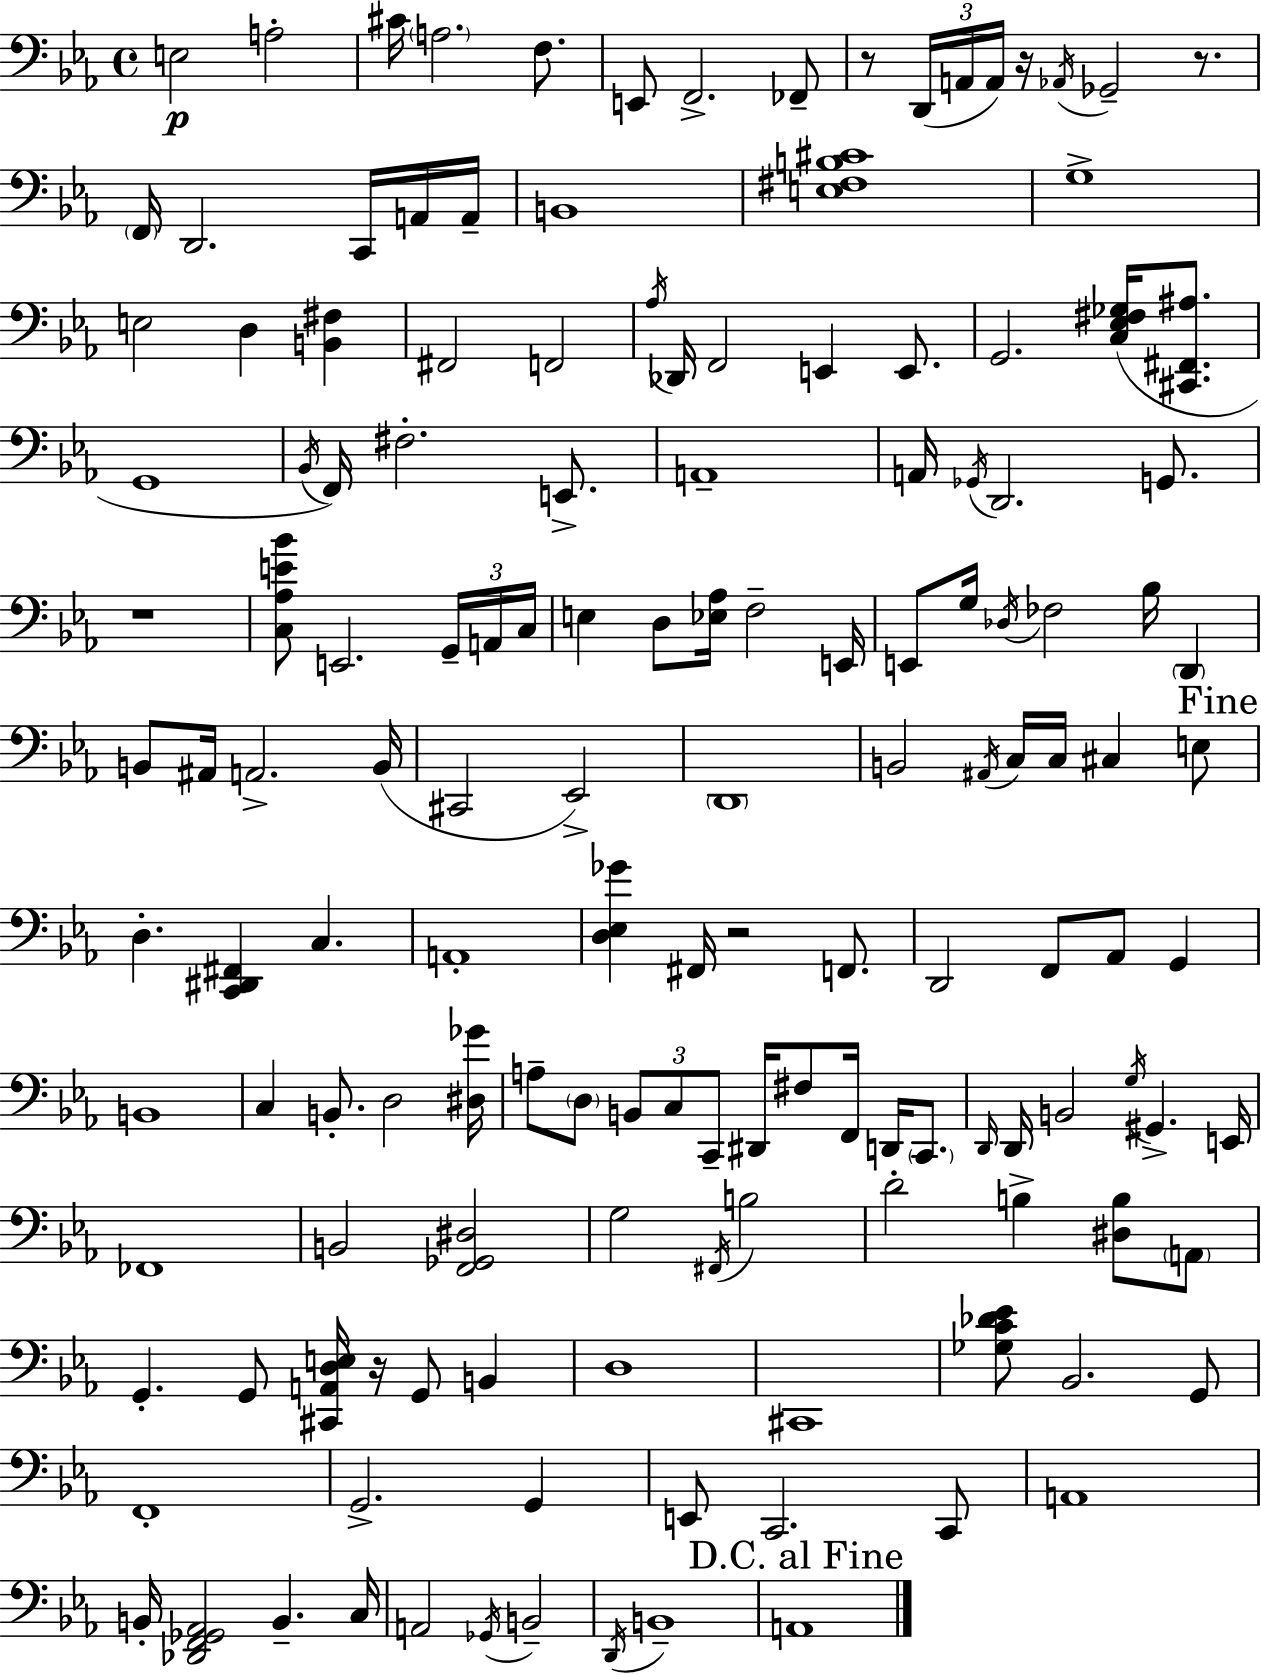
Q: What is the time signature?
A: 4/4